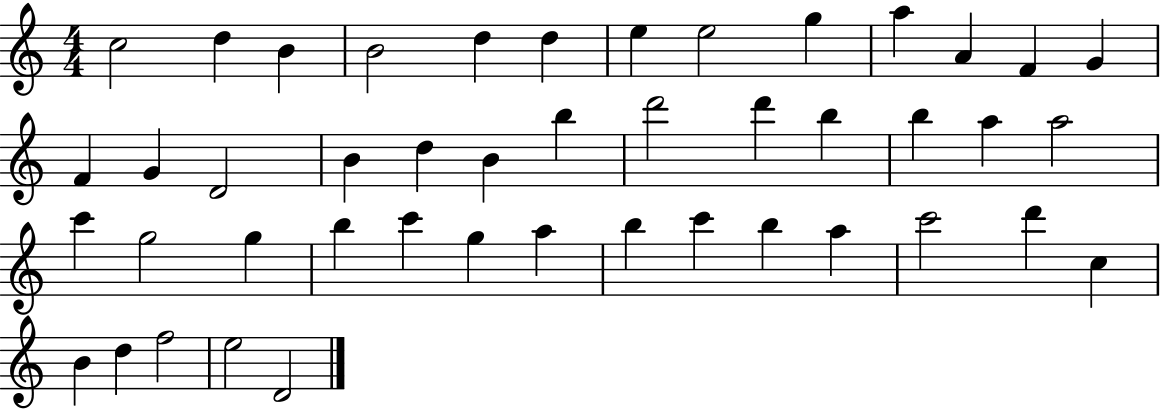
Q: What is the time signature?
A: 4/4